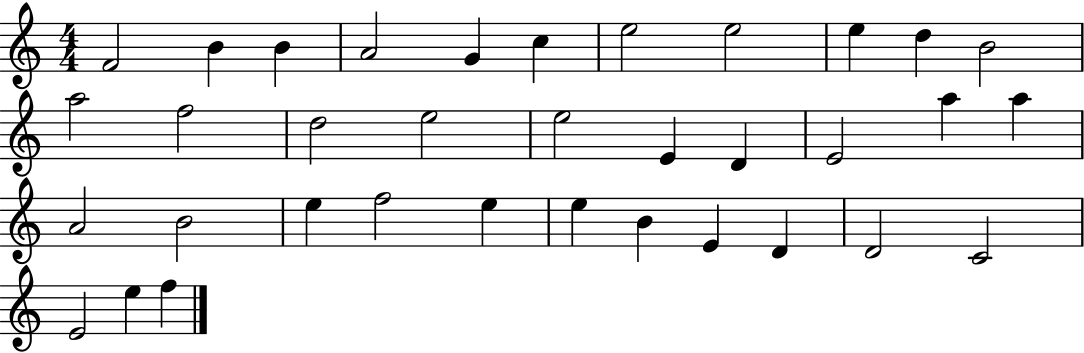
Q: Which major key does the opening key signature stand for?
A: C major